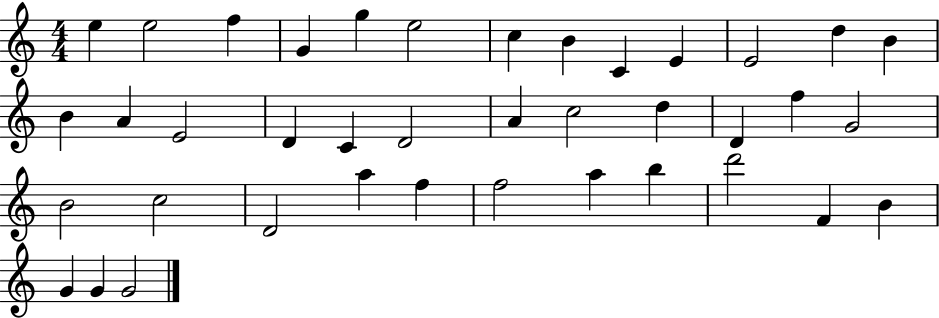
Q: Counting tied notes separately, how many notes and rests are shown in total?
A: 39